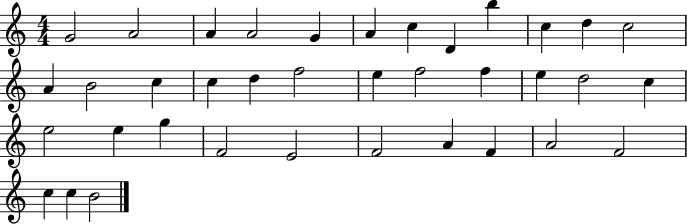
X:1
T:
M:4/4
L:1/8
K:C
G4 A4 | A2 A4 G2 | A2 c2 D2 b2 | c2 d2 c4 |
A2 B4 c2 | c2 d2 f4 | e2 f4 f2 | e2 d4 c2 |
e4 e2 g2 | F4 E4 | F4 A2 F2 | A4 F4 |
c2 c2 B4 |]